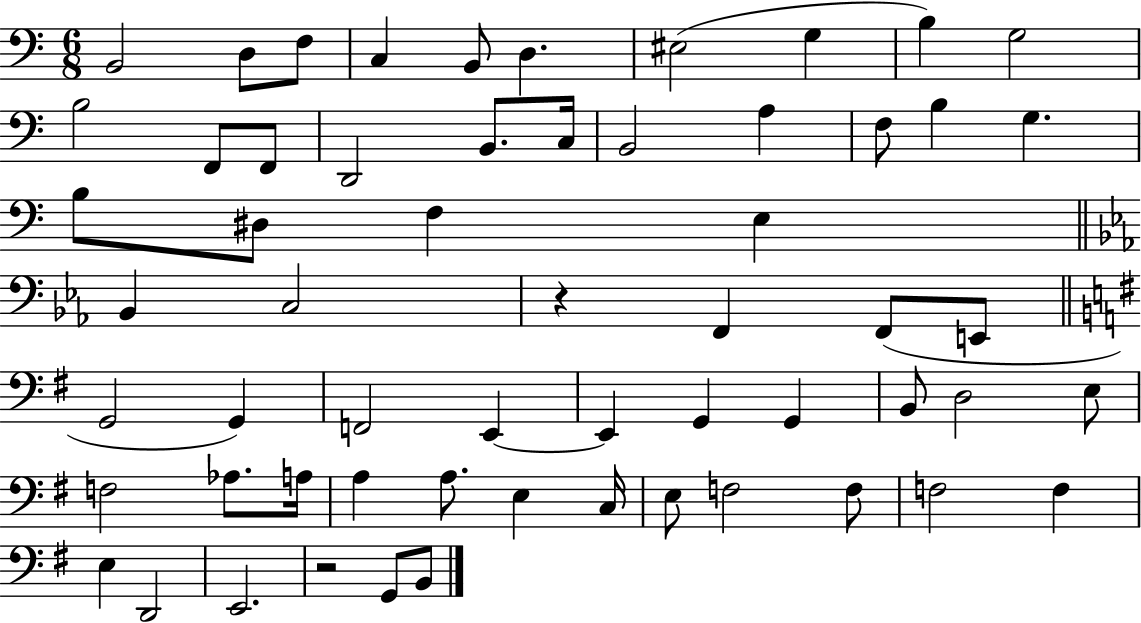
X:1
T:
M:6/8
L:1/8
K:C clef=bass
B,,4 D, F, | C,2 B,, D,3 | (^E,4 G,2 | B,2) G,4 |
B,4 F,, F,, | D,,4 B,,3/2 C,/2 | B,,4 A,2 | F, B,2 G,3 |
B, ^D, F,2 E,2 ||
K:Cm clef=bass
B,,2 C,4 | z2 F,,2 (F,, =E,, ||
K:G clef=bass
G,,4 G,,2) | =F,,4 E,,2- | E,,2 G,,2 G,,2 | B,, D,4 E, |
=F,4 _A,3/2 =A,/2 | A,2 A,3/2 E,2 C,/2 | E, =F,4 =F, | =F,4 =F,2 |
E,2 D,,4 | E,,6 | z4 G,, B,, |]